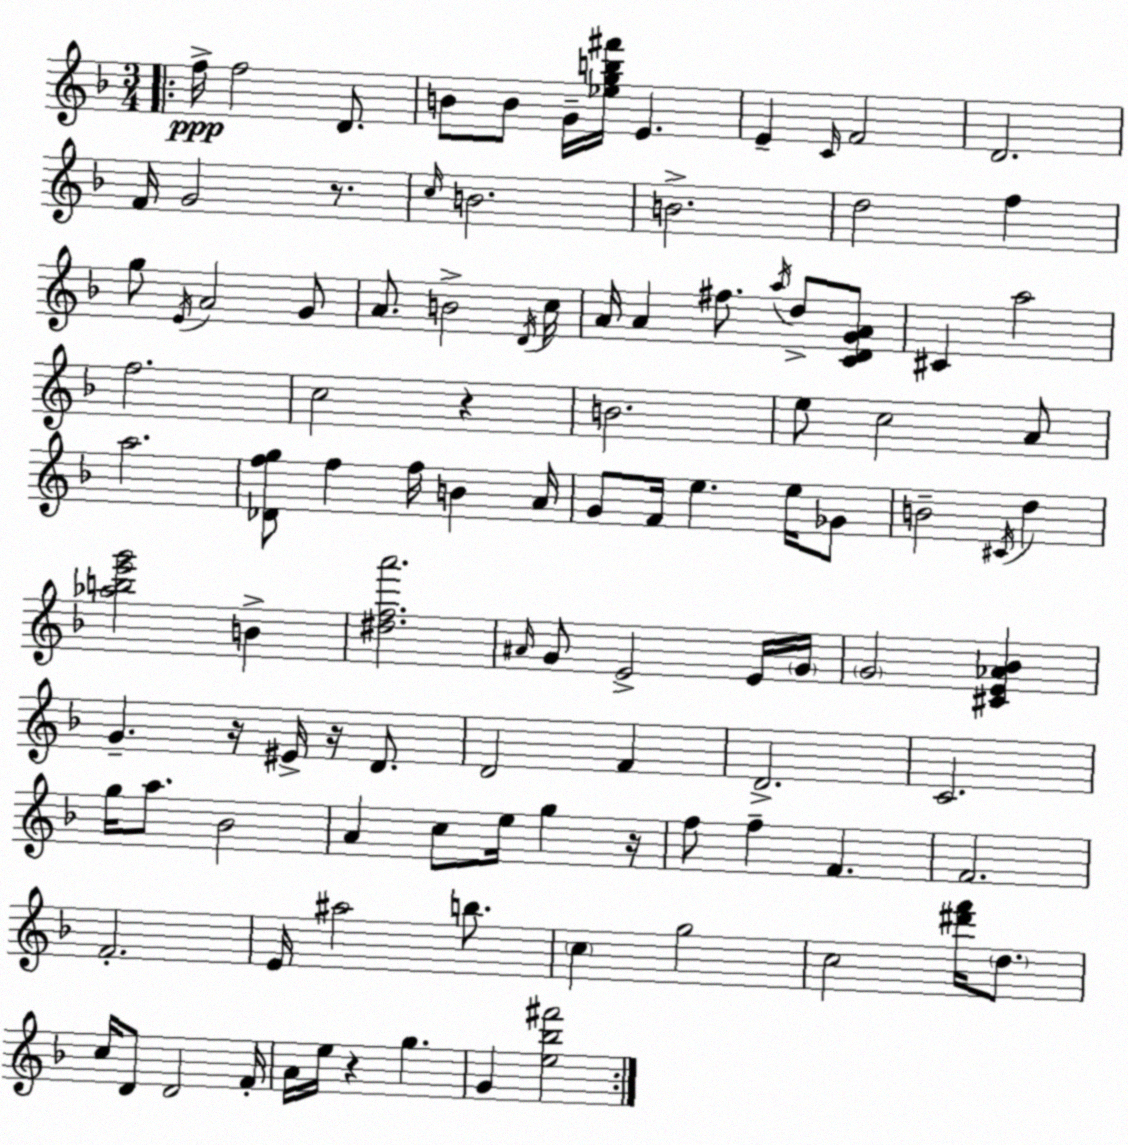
X:1
T:
M:3/4
L:1/8
K:F
|: !ppp!!accent!f/2 f4 D3/2 | =B =B !tenuto!G/2 [_eg=b^f']/2 =E3 | !tenuto!E2 {C/2} F4 | D6 |
F/2 G4 z3/2 | {c/2} =B6 | !accent!=B6 | d4 f2 |
g {/E/2} A4 G | A3/2 !accent!=B4 {/D/2} c/2 | A/2 A2 ^f3/2 {/a/2} !accent!d [CDGA] | ^C2 a4 |
f6 | c4 z2 | =B6 | e c4 A |
a6 | [_Dfg] f2 f/2 =B2 A/2 | G F/2 e3 e/2 _G | !tenuto!=B4 {/^C/2} d2 |
[_a=be'g']4 !accent!=B2 | [^dfa']6 | {^A/2} G !accent!E4 E/2 G/2 | G4 [^CE_AB]2 |
!tenuto!G3 z/2 !accent!^E/2 z/2 D3/2 | D4 F2 | !accent!D6 | C6 |
g/2 a3/2 B4 | A2 c e/2 g2 z/2 | f !tenuto!f2 F3 | F6 |
.F6 | E/2 ^a4 =b3/2 | c2 g4 | c4 [^d'f']/2 =d3/2 |
c/2 D D4 .F/2 | A/2 e/2 z2 g3 | G2 [eb^f']4 :|